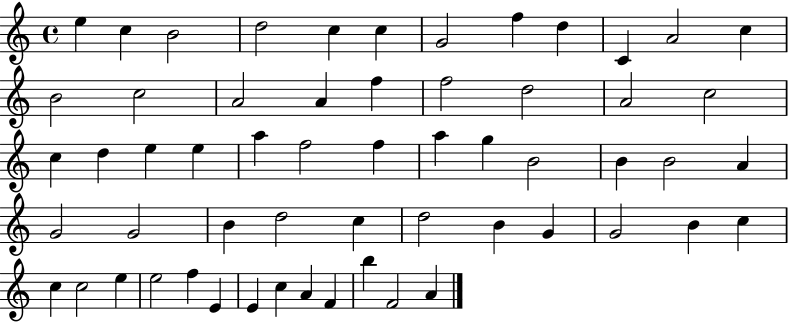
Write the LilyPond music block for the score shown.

{
  \clef treble
  \time 4/4
  \defaultTimeSignature
  \key c \major
  e''4 c''4 b'2 | d''2 c''4 c''4 | g'2 f''4 d''4 | c'4 a'2 c''4 | \break b'2 c''2 | a'2 a'4 f''4 | f''2 d''2 | a'2 c''2 | \break c''4 d''4 e''4 e''4 | a''4 f''2 f''4 | a''4 g''4 b'2 | b'4 b'2 a'4 | \break g'2 g'2 | b'4 d''2 c''4 | d''2 b'4 g'4 | g'2 b'4 c''4 | \break c''4 c''2 e''4 | e''2 f''4 e'4 | e'4 c''4 a'4 f'4 | b''4 f'2 a'4 | \break \bar "|."
}